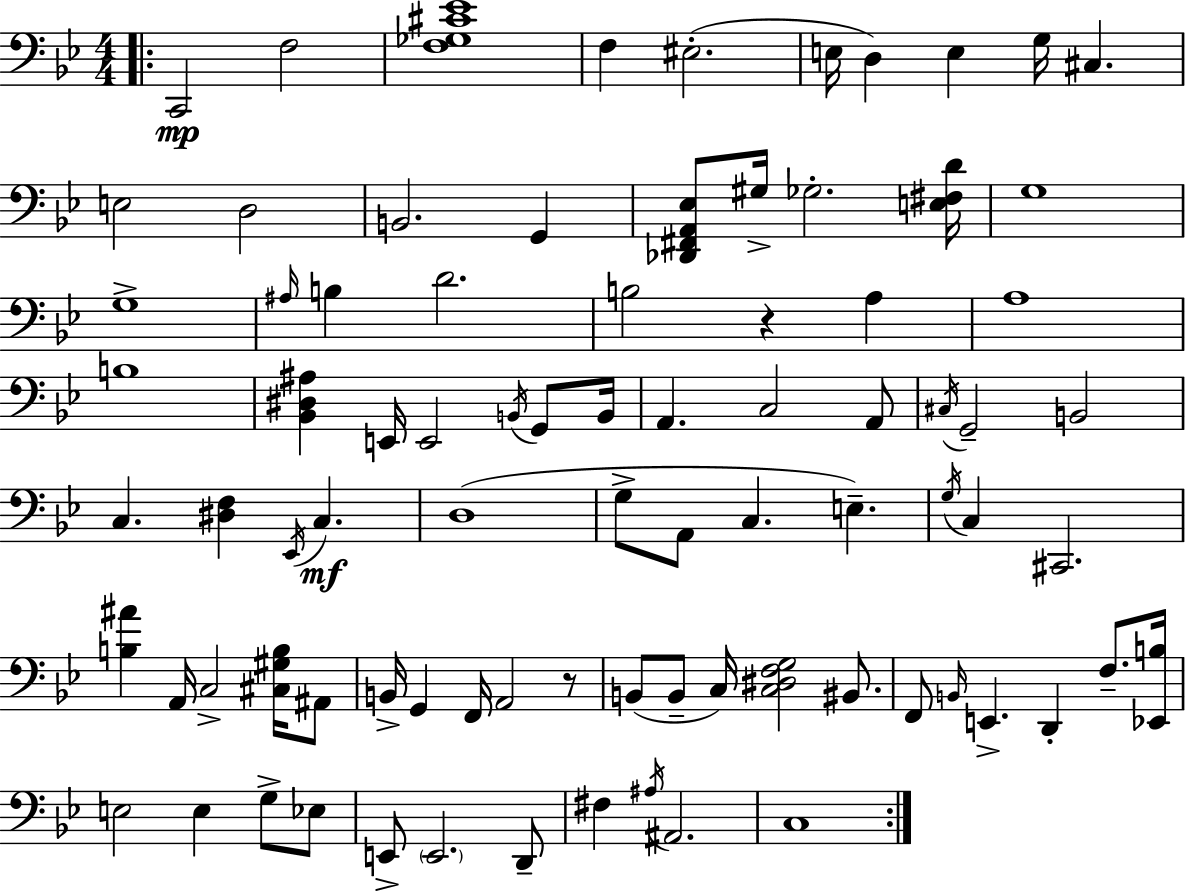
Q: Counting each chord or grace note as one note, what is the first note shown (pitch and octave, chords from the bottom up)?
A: C2